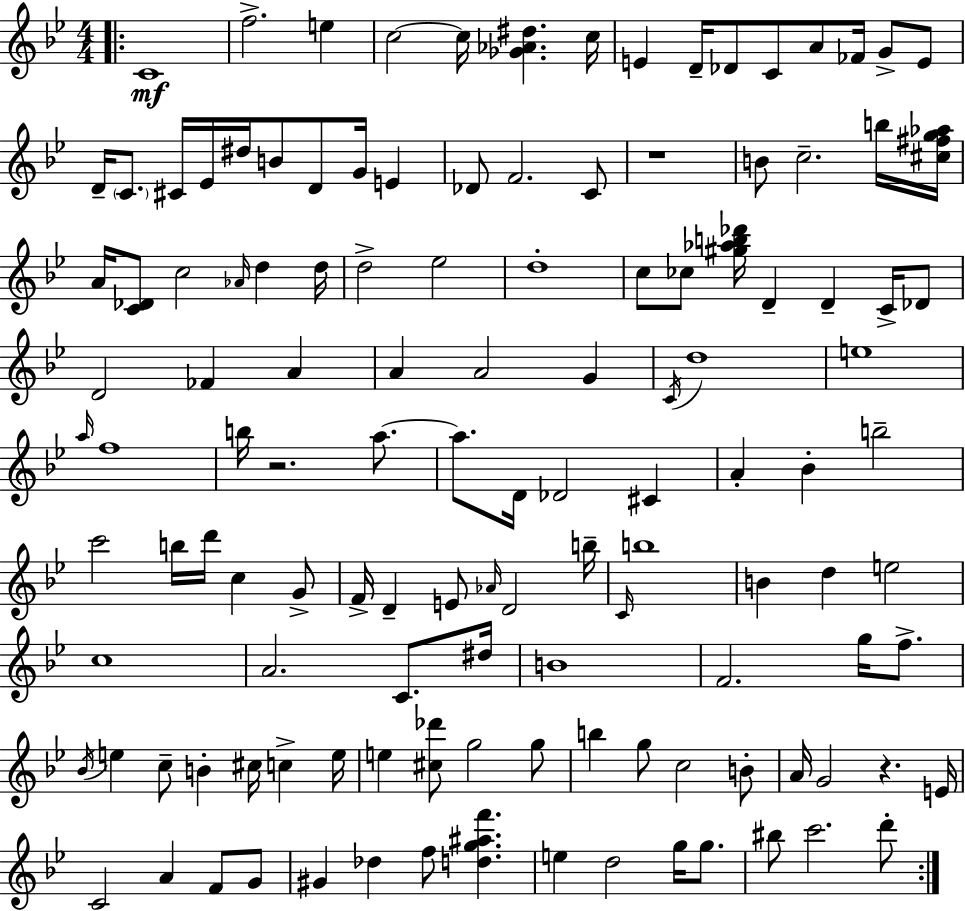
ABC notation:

X:1
T:
M:4/4
L:1/8
K:Gm
|: !mf!C8 | !accent!f6 =e2 | c4- c/2 [_G_A^d]3 c/2 | =E2 !tenuto!D/2 _D C A _F/2 !accent!G =E |
!tenuto!D/2 C3/2 ^C/2 E/2 ^d/2 =B =D G/2 =E2 | _D F6 C | z8 | =B !tenuto!c6 =b/2 [^c^fg_a]/2 |
A/2 [C_D] c4 {_A/2} =d2 =d/2 | !accent!d4 e4 | .d8 | c _c [^g_a=b_d']/2 !tenuto!=D2 !tenuto!=D2 !accent!=C/2 _D |
D4 _F2 A2 | A2 A4 G2 | {/C/2} d8 | =e8 |
{a/2} f8 | =b/2 z6 a3/2- | a3/2 D/2 _D4 ^C2 | .A2 .B2 !tenuto!=b4 |
c'4 =b/2 d'/2 c2 !accent!G | !accent!F/2 !tenuto!D2 =E {_A/2} D4 !tenuto!=b/2 | {C/2} =b8 | =B2 d2 =e4 |
c8 | A6 C3/2 ^d/2 | =B8 | F6 g/2 !accent!f3/2 |
{/B/2} =e2 !tenuto!c .=B2 ^c/2 !accent!=c2 =e/2 | =e2 [^c_d'] g4 g | =b2 g c4 .=B | A/2 G4 z3 =E/2 |
C4 A2 F G | ^G2 _d2 f [=d=g^af']3 | =e2 d4 g/2 g3/2 | ^b c'6 .d' :|